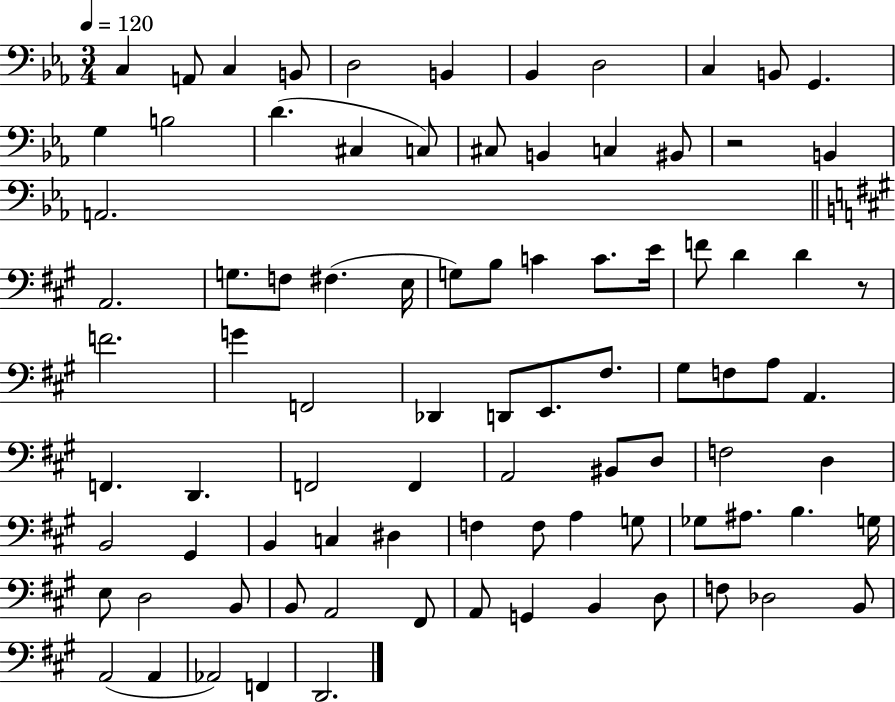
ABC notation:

X:1
T:
M:3/4
L:1/8
Q:1/4=120
K:Eb clef=bass
C,2 =A,, C,2 =B,, | D,4 =B,,2 | B,,2 D,4 | C,2 =B,, G,,3 |
G,2 =B,4 | (D3 ^C,2 =C,) | ^C, =B,,2 =C,2 ^B,, | z4 =B,,2 |
=A,,6 ||
K:A clef=bass
A,,6 | =G,3/2 =F, (^F,3 E,/2 | =G,) B, =C2 =C3/2 E/2 | =F D2 D2 z |
=F6 | =G2 =F,,4 | _D,,2 =D,, E,,3/2 F,3/2 | G, =F, A, A,,3 |
=F,,3 D,,3 | =F,,4 =F,,2 | A,,4 ^B,, D, | =F,4 D,2 |
B,,4 G,,2 | B,,2 =C,2 ^D,2 | =F,2 =F, A,2 =G, | _G, ^A,3/2 B,3 =G,/2 |
E, D,4 B,, | B,, A,,4 F,, | A,, =G,,2 B,,2 D, | =F, _D,4 B,, |
(A,,4 A,,2 | _A,,4) =F,,2 | D,,6 |]